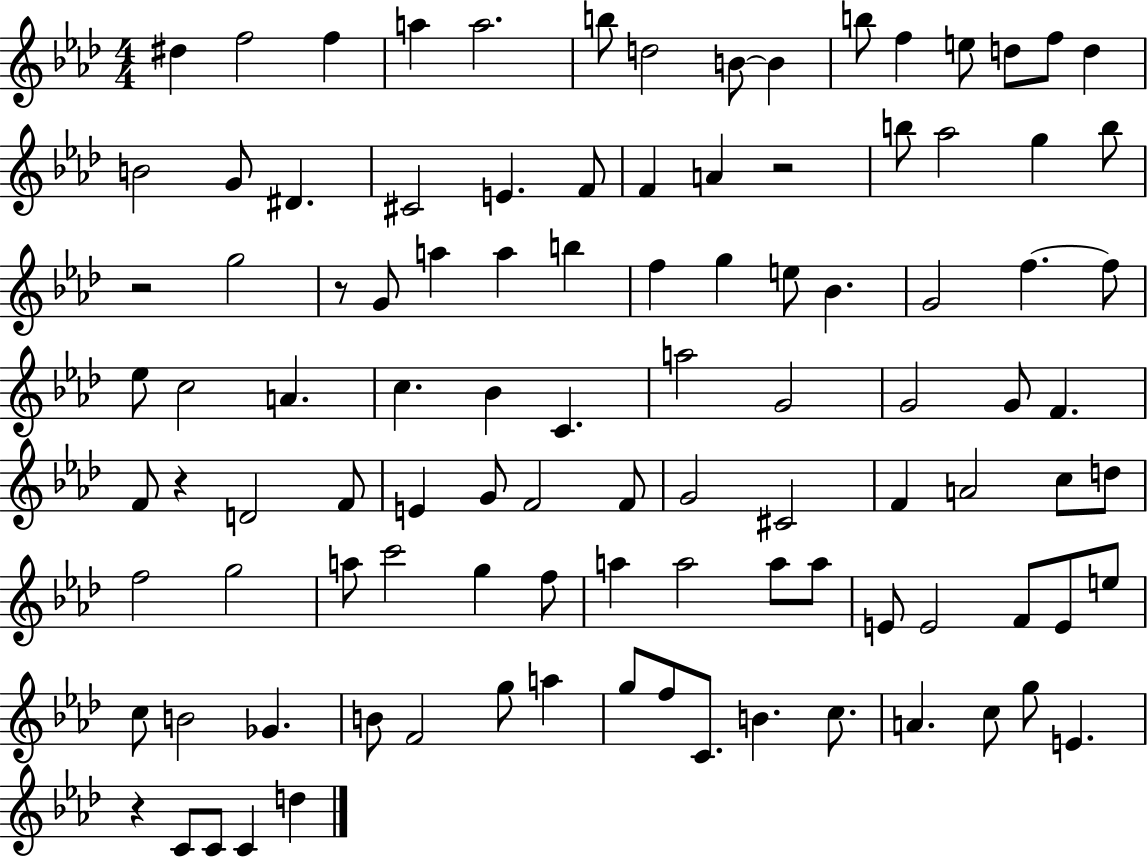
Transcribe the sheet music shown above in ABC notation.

X:1
T:
M:4/4
L:1/8
K:Ab
^d2 f4 f2 | =a2 =a6 | =b =d4 =B- =B2 | =b f2 =e =d f =d2 |
=B4 G ^D3 | ^C4 =E3 F | F2 =A2 z4 | =b a4 g2 =b |
z4 g4 | z G =a2 =a2 =b2 | f2 g2 =e B3 | G4 f3- f |
e c4 =A3 | c3 B2 C3 | =a4 G4 | G4 G F3 |
F z2 =D4 F | =E2 G F4 F | G4 ^C4 | F2 =A4 c =d |
f4 g4 | =a c'4 g2 f | =a2 =a4 =a =a | =E =E4 F =E =e |
c =B4 _G3 | =B F4 g =a2 | g f C3/2 =B3 c3/2 | =A3 c g =E3 |
z2 C C C2 =d2 |]